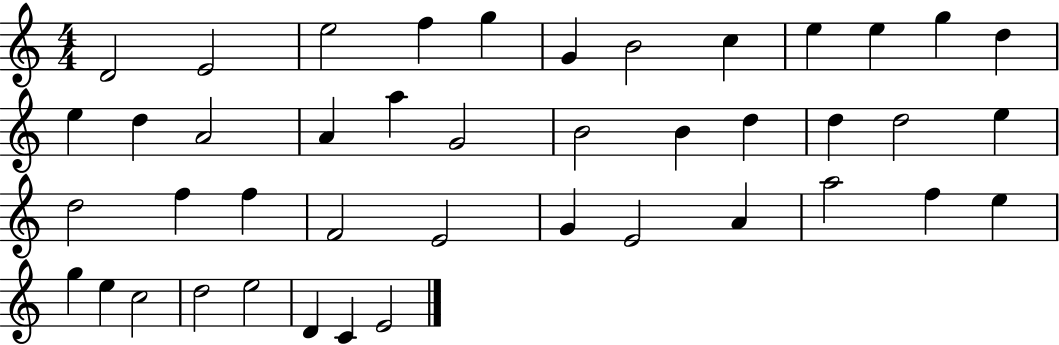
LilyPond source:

{
  \clef treble
  \numericTimeSignature
  \time 4/4
  \key c \major
  d'2 e'2 | e''2 f''4 g''4 | g'4 b'2 c''4 | e''4 e''4 g''4 d''4 | \break e''4 d''4 a'2 | a'4 a''4 g'2 | b'2 b'4 d''4 | d''4 d''2 e''4 | \break d''2 f''4 f''4 | f'2 e'2 | g'4 e'2 a'4 | a''2 f''4 e''4 | \break g''4 e''4 c''2 | d''2 e''2 | d'4 c'4 e'2 | \bar "|."
}